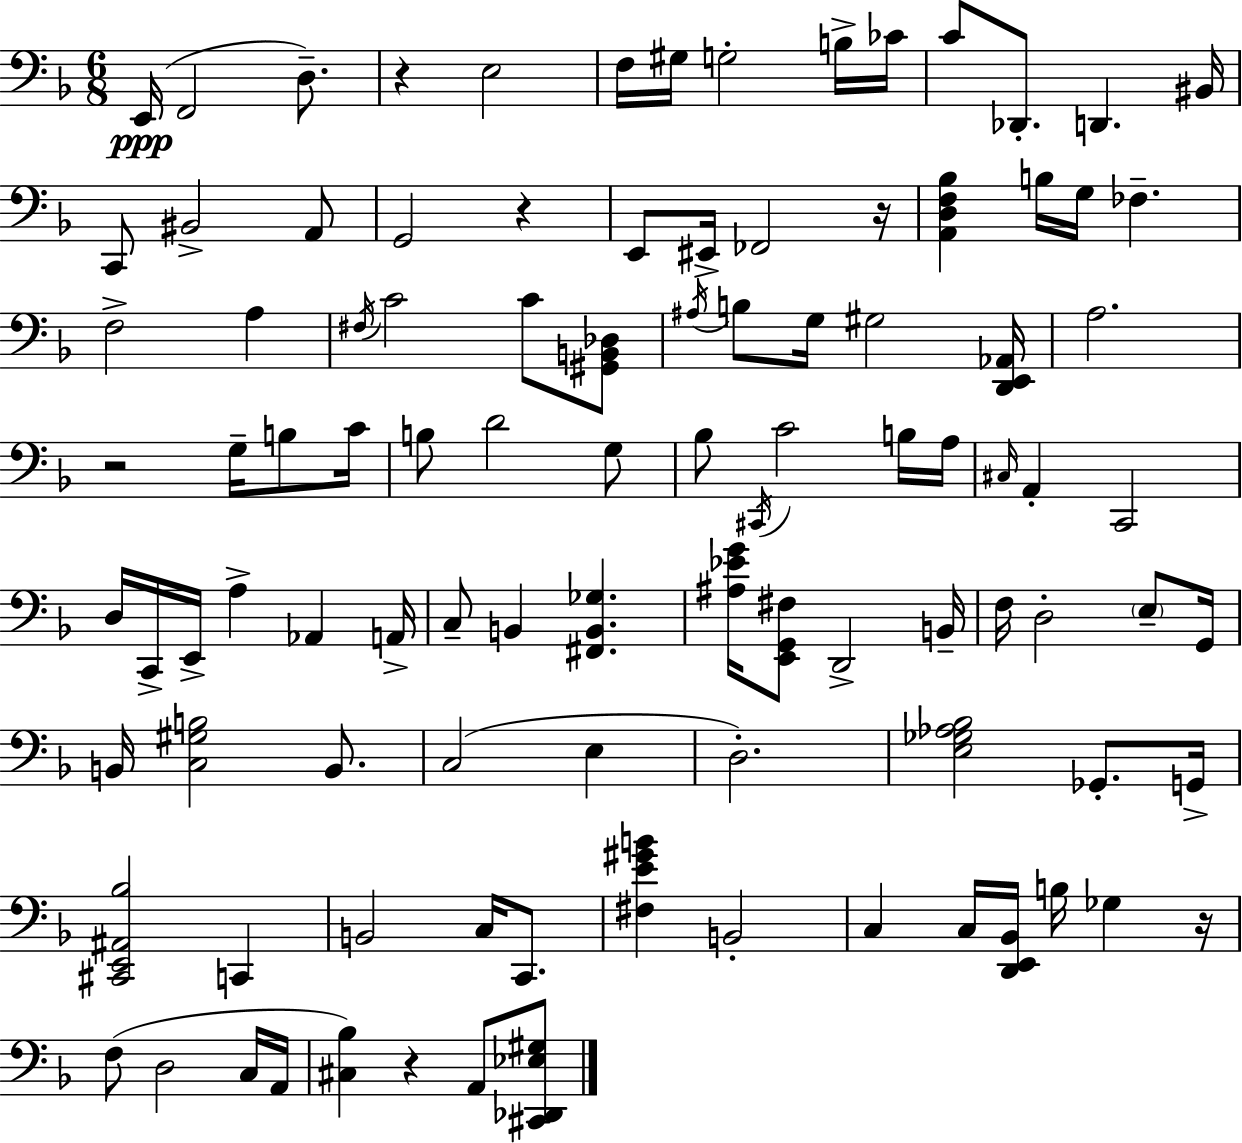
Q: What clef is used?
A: bass